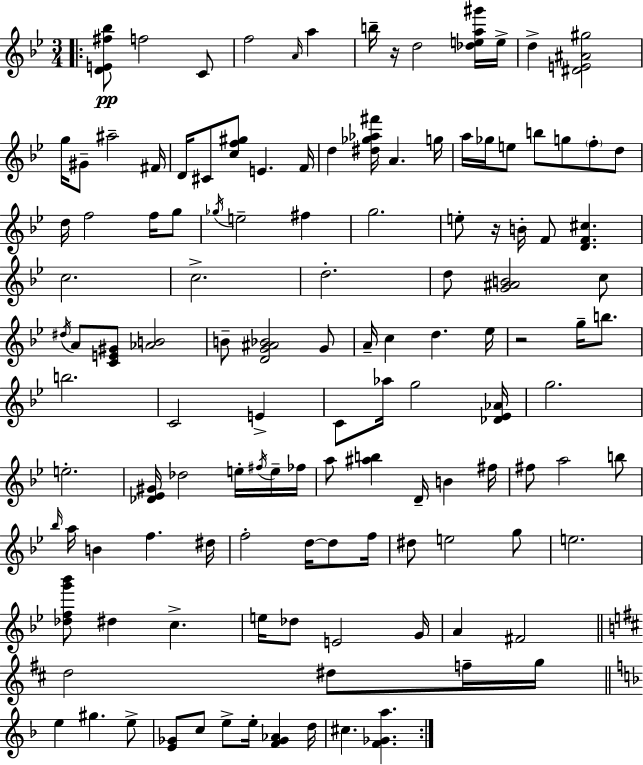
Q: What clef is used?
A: treble